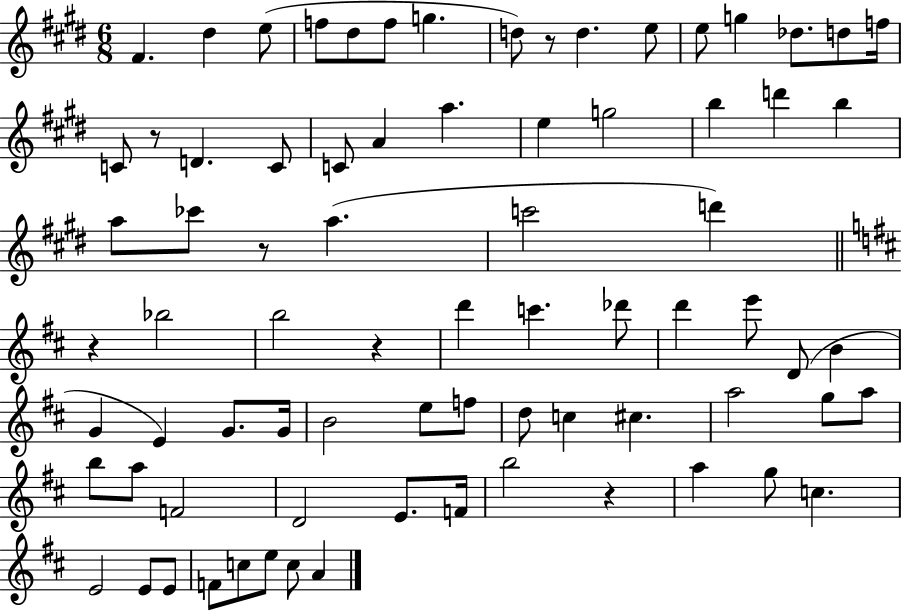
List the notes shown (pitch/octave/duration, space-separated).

F#4/q. D#5/q E5/e F5/e D#5/e F5/e G5/q. D5/e R/e D5/q. E5/e E5/e G5/q Db5/e. D5/e F5/s C4/e R/e D4/q. C4/e C4/e A4/q A5/q. E5/q G5/h B5/q D6/q B5/q A5/e Cb6/e R/e A5/q. C6/h D6/q R/q Bb5/h B5/h R/q D6/q C6/q. Db6/e D6/q E6/e D4/e B4/q G4/q E4/q G4/e. G4/s B4/h E5/e F5/e D5/e C5/q C#5/q. A5/h G5/e A5/e B5/e A5/e F4/h D4/h E4/e. F4/s B5/h R/q A5/q G5/e C5/q. E4/h E4/e E4/e F4/e C5/e E5/e C5/e A4/q